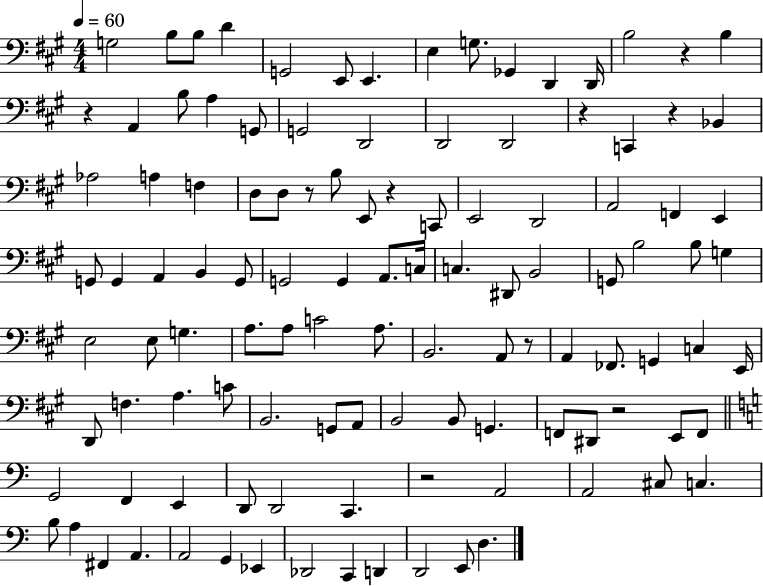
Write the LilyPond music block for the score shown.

{
  \clef bass
  \numericTimeSignature
  \time 4/4
  \key a \major
  \tempo 4 = 60
  g2 b8 b8 d'4 | g,2 e,8 e,4. | e4 g8. ges,4 d,4 d,16 | b2 r4 b4 | \break r4 a,4 b8 a4 g,8 | g,2 d,2 | d,2 d,2 | r4 c,4 r4 bes,4 | \break aes2 a4 f4 | d8 d8 r8 b8 e,8 r4 c,8 | e,2 d,2 | a,2 f,4 e,4 | \break g,8 g,4 a,4 b,4 g,8 | g,2 g,4 a,8. c16 | c4. dis,8 b,2 | g,8 b2 b8 g4 | \break e2 e8 g4. | a8. a8 c'2 a8. | b,2. a,8 r8 | a,4 fes,8. g,4 c4 e,16 | \break d,8 f4. a4. c'8 | b,2. g,8 a,8 | b,2 b,8 g,4. | f,8 dis,8 r2 e,8 f,8 | \break \bar "||" \break \key c \major g,2 f,4 e,4 | d,8 d,2 c,4. | r2 a,2 | a,2 cis8 c4. | \break b8 a4 fis,4 a,4. | a,2 g,4 ees,4 | des,2 c,4 d,4 | d,2 e,8 d4. | \break \bar "|."
}